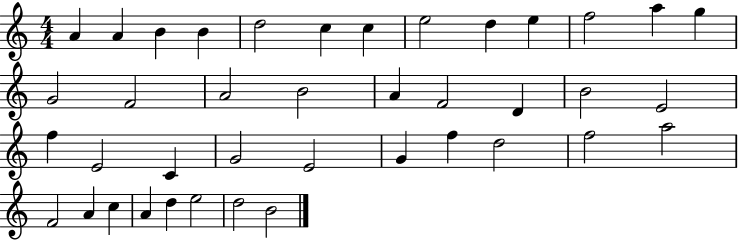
{
  \clef treble
  \numericTimeSignature
  \time 4/4
  \key c \major
  a'4 a'4 b'4 b'4 | d''2 c''4 c''4 | e''2 d''4 e''4 | f''2 a''4 g''4 | \break g'2 f'2 | a'2 b'2 | a'4 f'2 d'4 | b'2 e'2 | \break f''4 e'2 c'4 | g'2 e'2 | g'4 f''4 d''2 | f''2 a''2 | \break f'2 a'4 c''4 | a'4 d''4 e''2 | d''2 b'2 | \bar "|."
}